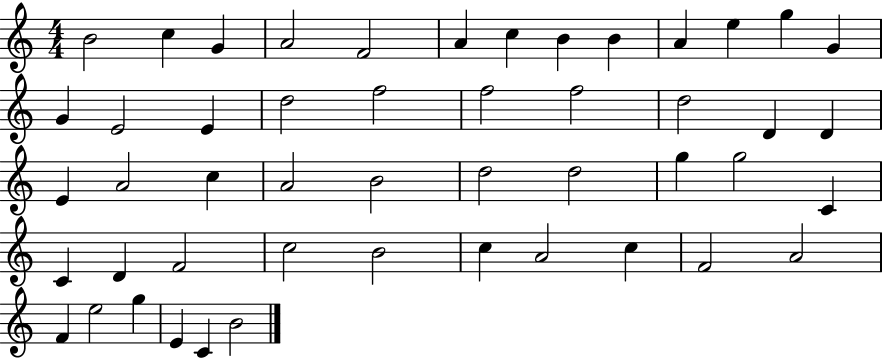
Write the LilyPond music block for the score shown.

{
  \clef treble
  \numericTimeSignature
  \time 4/4
  \key c \major
  b'2 c''4 g'4 | a'2 f'2 | a'4 c''4 b'4 b'4 | a'4 e''4 g''4 g'4 | \break g'4 e'2 e'4 | d''2 f''2 | f''2 f''2 | d''2 d'4 d'4 | \break e'4 a'2 c''4 | a'2 b'2 | d''2 d''2 | g''4 g''2 c'4 | \break c'4 d'4 f'2 | c''2 b'2 | c''4 a'2 c''4 | f'2 a'2 | \break f'4 e''2 g''4 | e'4 c'4 b'2 | \bar "|."
}